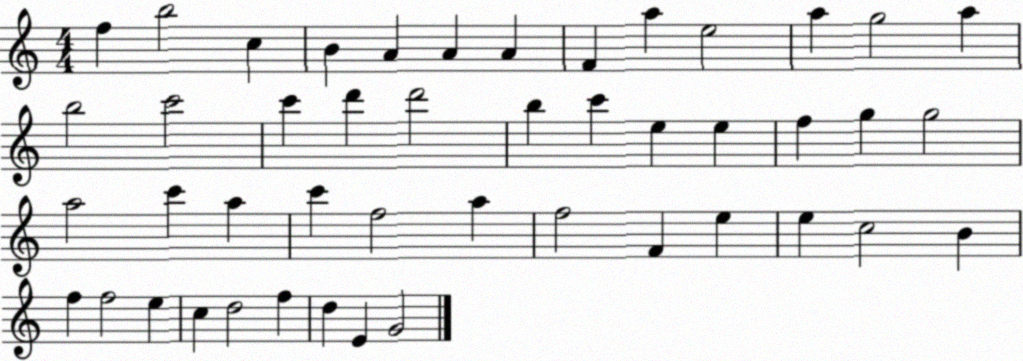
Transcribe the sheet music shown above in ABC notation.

X:1
T:
M:4/4
L:1/8
K:C
f2 b4 c2 | B2 A2 A2 A2 | F2 a2 e4 | a2 g4 a2 |
b4 c'4 | c'2 d'2 d'4 | b2 c'2 e2 e2 | f2 g2 g4 |
a4 c'2 a2 | c'2 f4 a2 | f4 F2 e2 | e2 c4 B2 |
f2 f4 e2 | c2 d4 f2 | d2 E2 G4 |]